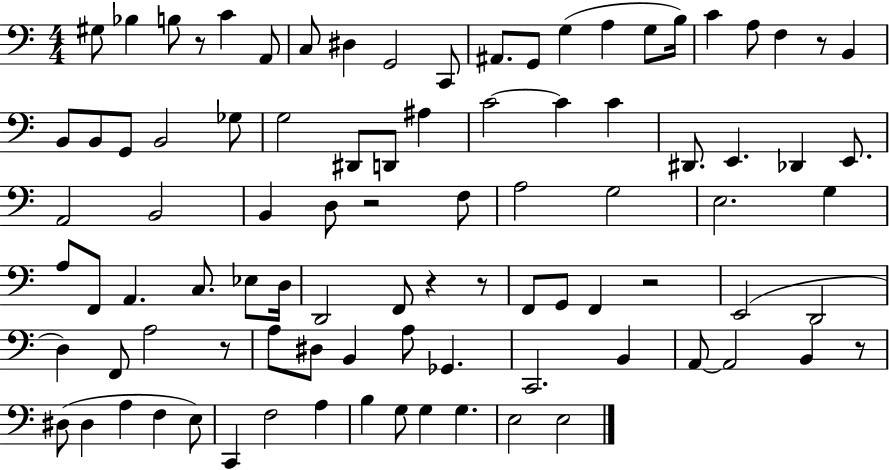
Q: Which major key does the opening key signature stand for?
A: C major